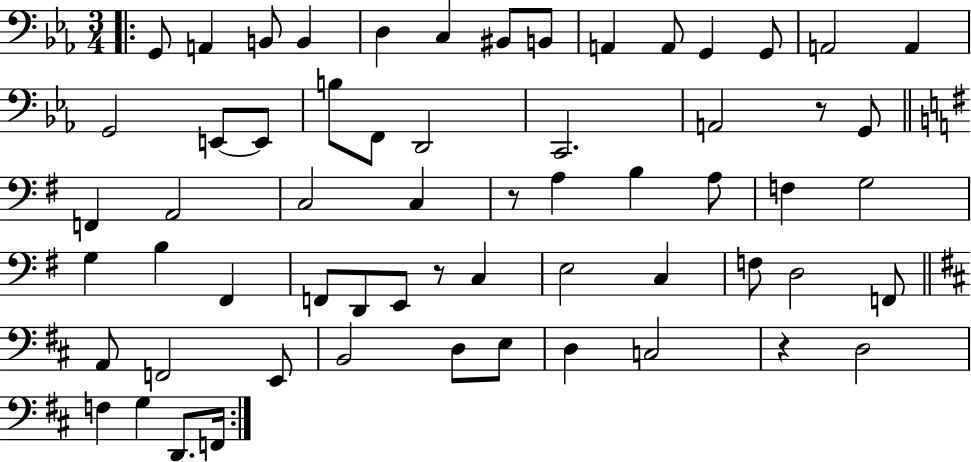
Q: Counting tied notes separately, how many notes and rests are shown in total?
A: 61